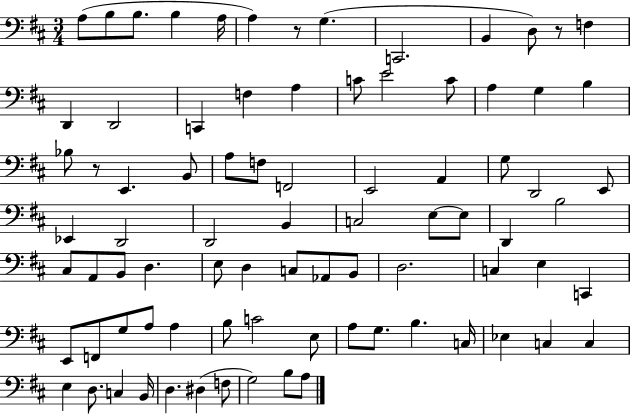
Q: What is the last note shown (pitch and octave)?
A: A3